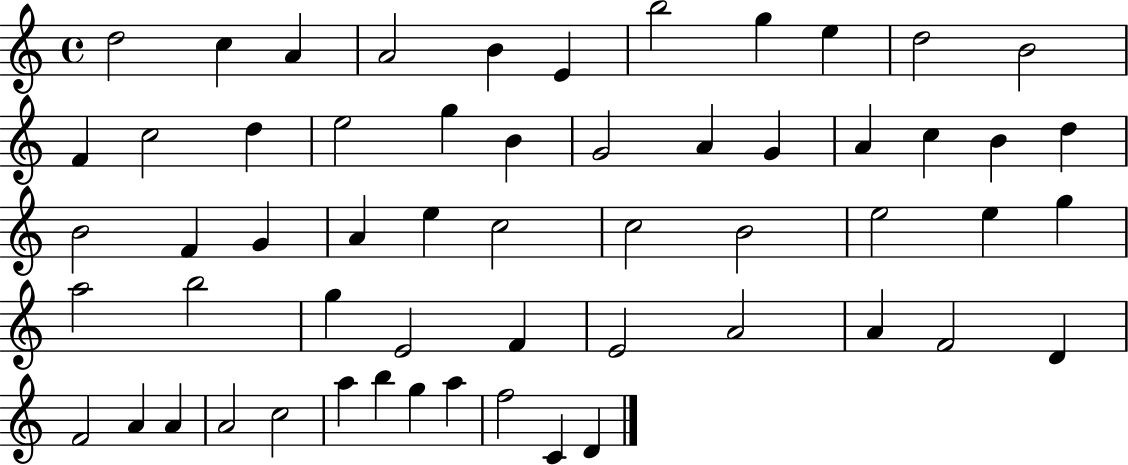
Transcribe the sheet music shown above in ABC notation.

X:1
T:
M:C
L:1/8
K:C
d4 c2 A2 | A4 B2 E2 | b4 g2 e2 | d4 B4 |
F2 c4 d2 | e4 g2 B2 | G4 A2 G2 | A2 c2 B2 d2 |
B4 F2 G2 | A2 e2 c4 | c4 B4 | e4 e2 g2 |
a4 b4 | g2 E4 F2 | E4 A4 | A2 F4 D2 |
F4 A2 A2 | A4 c4 | a2 b2 g2 a2 | f4 C2 D2 |]